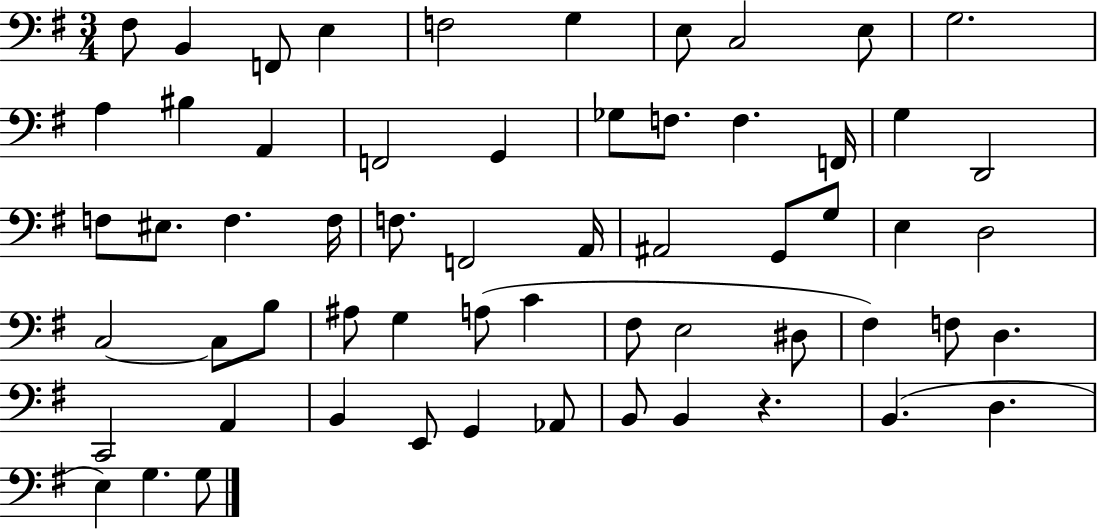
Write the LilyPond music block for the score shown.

{
  \clef bass
  \numericTimeSignature
  \time 3/4
  \key g \major
  fis8 b,4 f,8 e4 | f2 g4 | e8 c2 e8 | g2. | \break a4 bis4 a,4 | f,2 g,4 | ges8 f8. f4. f,16 | g4 d,2 | \break f8 eis8. f4. f16 | f8. f,2 a,16 | ais,2 g,8 g8 | e4 d2 | \break c2~ c8 b8 | ais8 g4 a8( c'4 | fis8 e2 dis8 | fis4) f8 d4. | \break c,2 a,4 | b,4 e,8 g,4 aes,8 | b,8 b,4 r4. | b,4.( d4. | \break e4) g4. g8 | \bar "|."
}